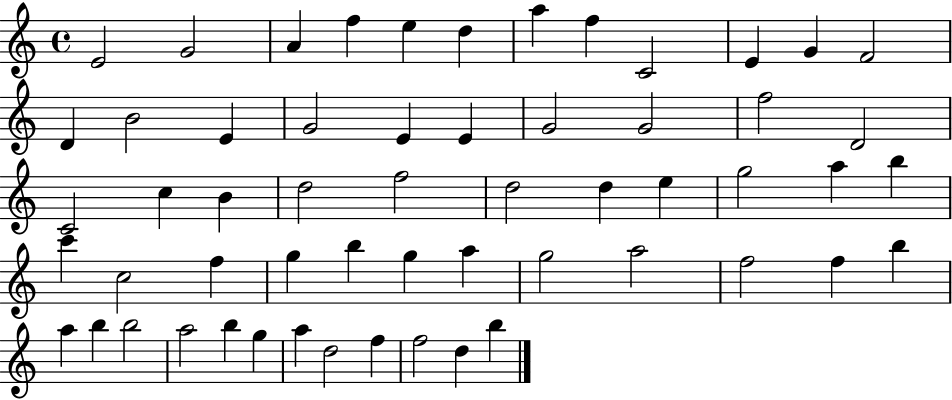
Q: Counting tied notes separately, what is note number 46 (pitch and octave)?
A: A5